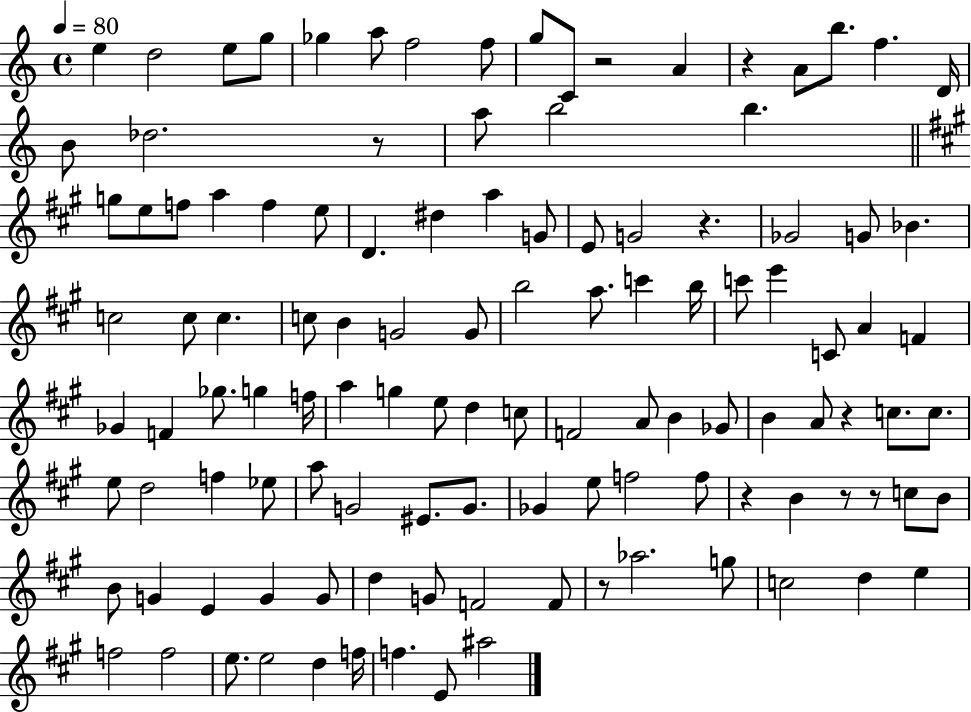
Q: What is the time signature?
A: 4/4